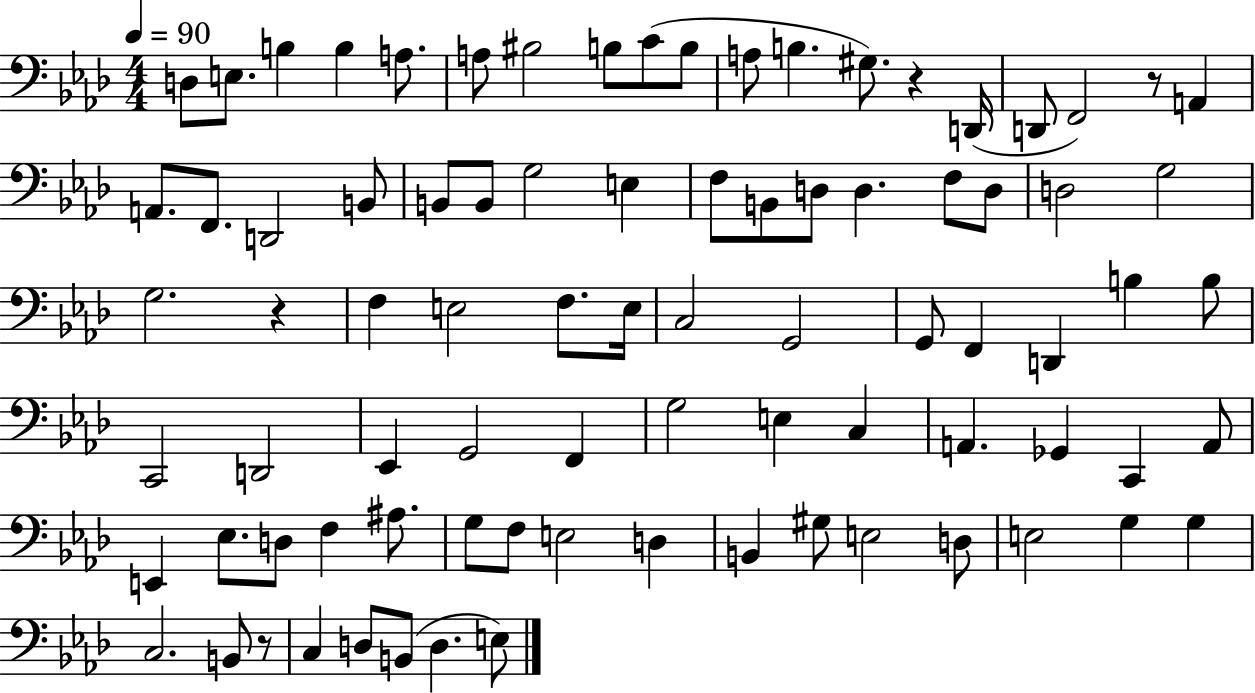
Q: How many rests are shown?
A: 4